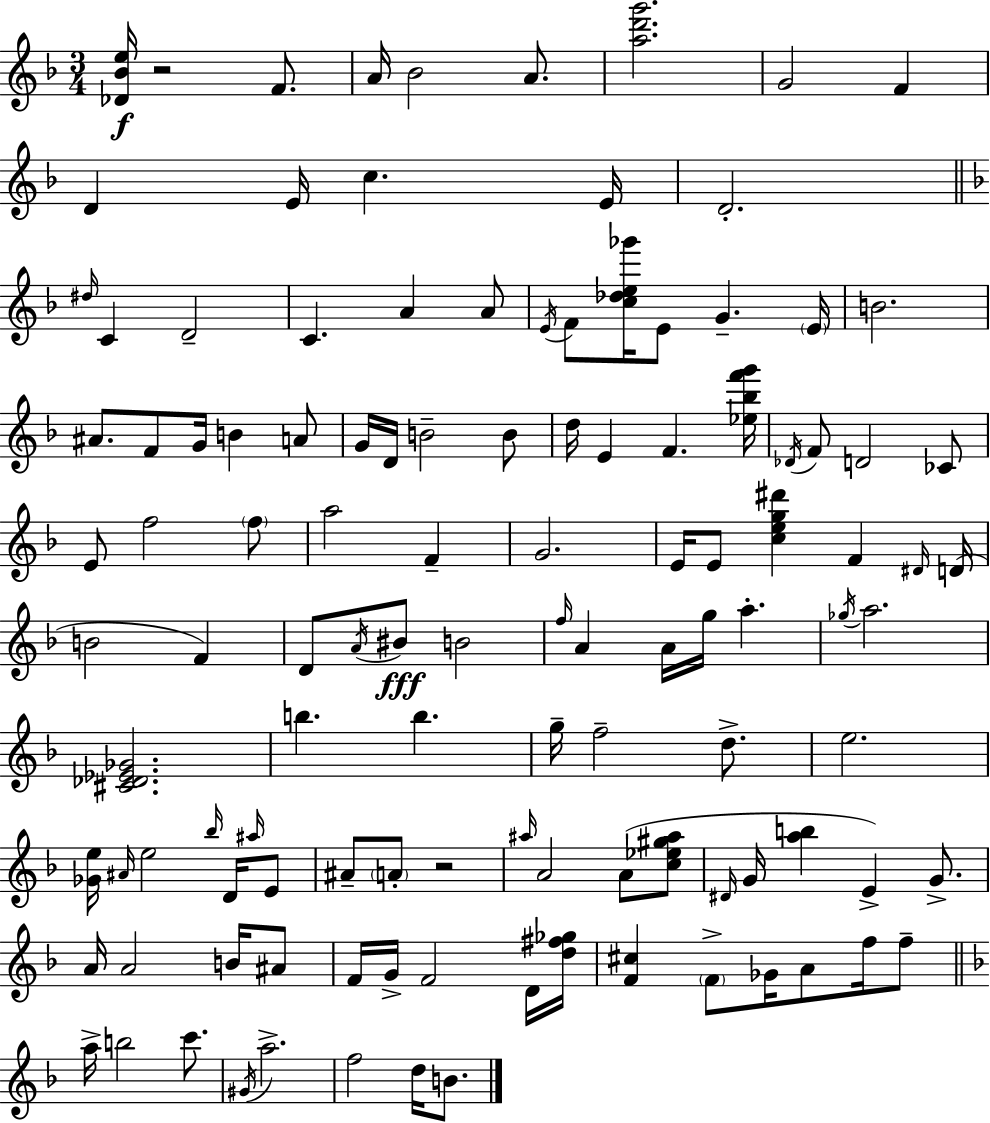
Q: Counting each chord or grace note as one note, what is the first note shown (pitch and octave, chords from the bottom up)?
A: [Db4,Bb4,E5]